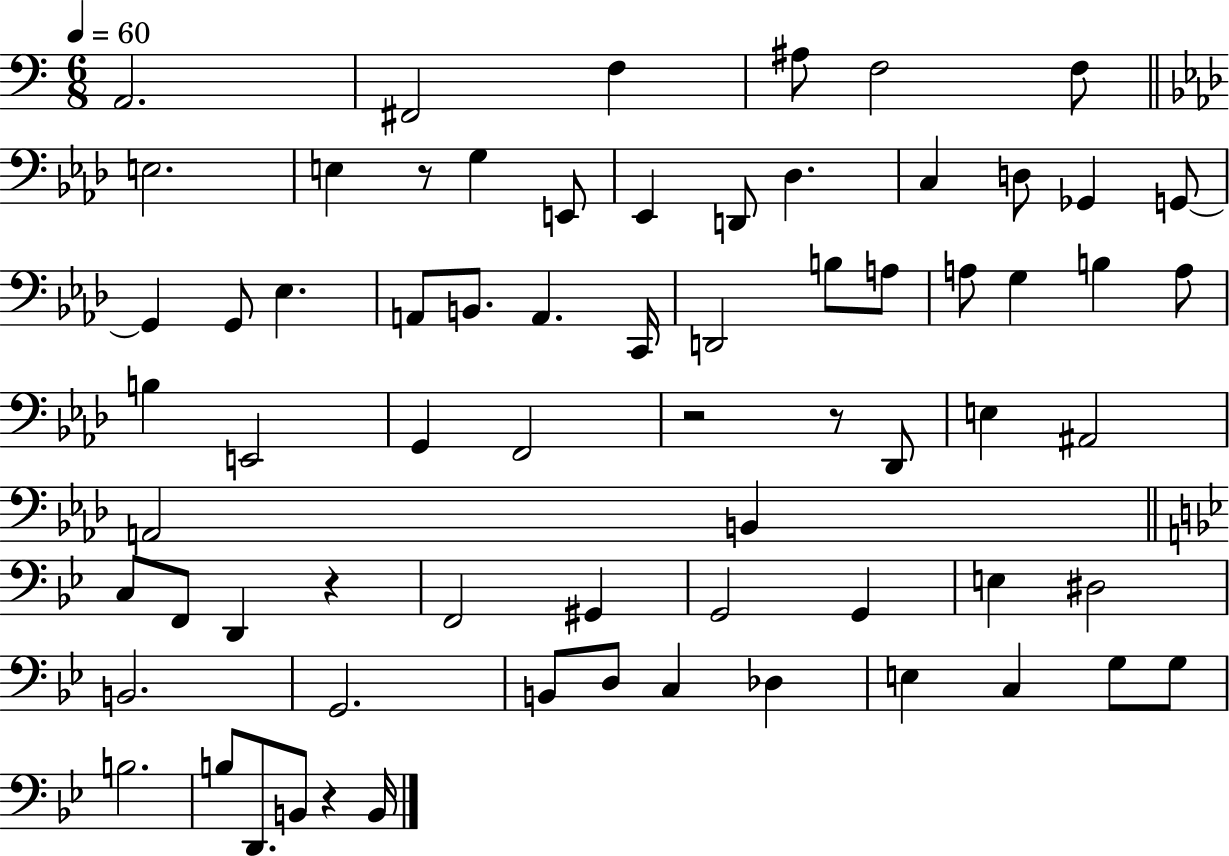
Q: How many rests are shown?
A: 5